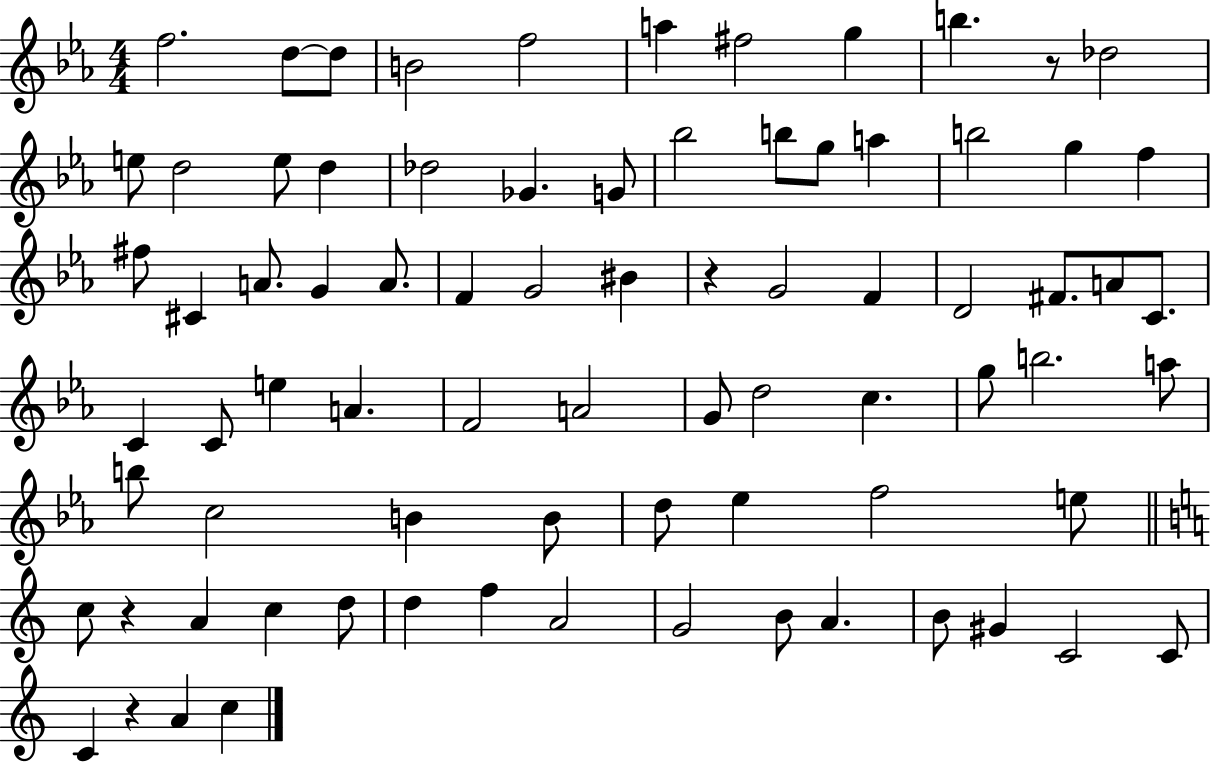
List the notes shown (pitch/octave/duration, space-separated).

F5/h. D5/e D5/e B4/h F5/h A5/q F#5/h G5/q B5/q. R/e Db5/h E5/e D5/h E5/e D5/q Db5/h Gb4/q. G4/e Bb5/h B5/e G5/e A5/q B5/h G5/q F5/q F#5/e C#4/q A4/e. G4/q A4/e. F4/q G4/h B#4/q R/q G4/h F4/q D4/h F#4/e. A4/e C4/e. C4/q C4/e E5/q A4/q. F4/h A4/h G4/e D5/h C5/q. G5/e B5/h. A5/e B5/e C5/h B4/q B4/e D5/e Eb5/q F5/h E5/e C5/e R/q A4/q C5/q D5/e D5/q F5/q A4/h G4/h B4/e A4/q. B4/e G#4/q C4/h C4/e C4/q R/q A4/q C5/q